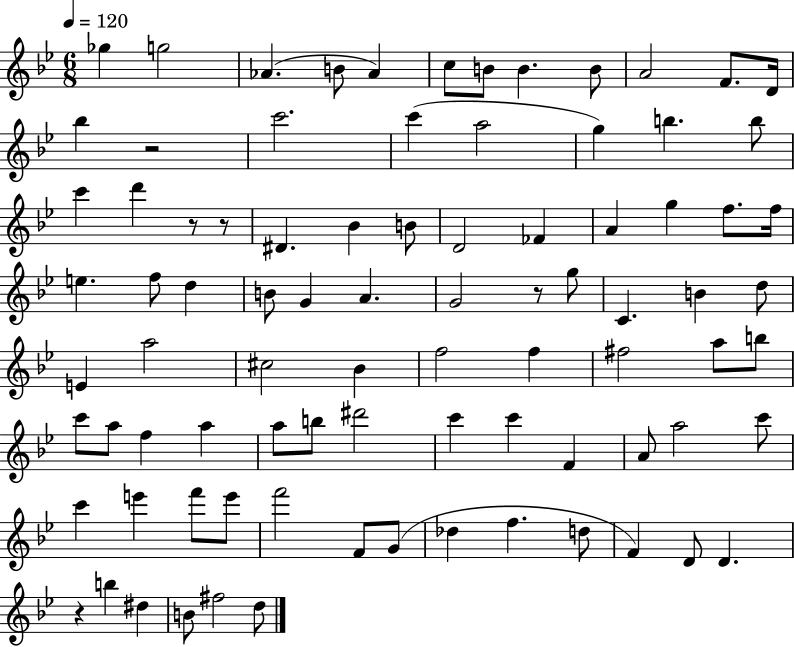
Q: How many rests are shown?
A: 5